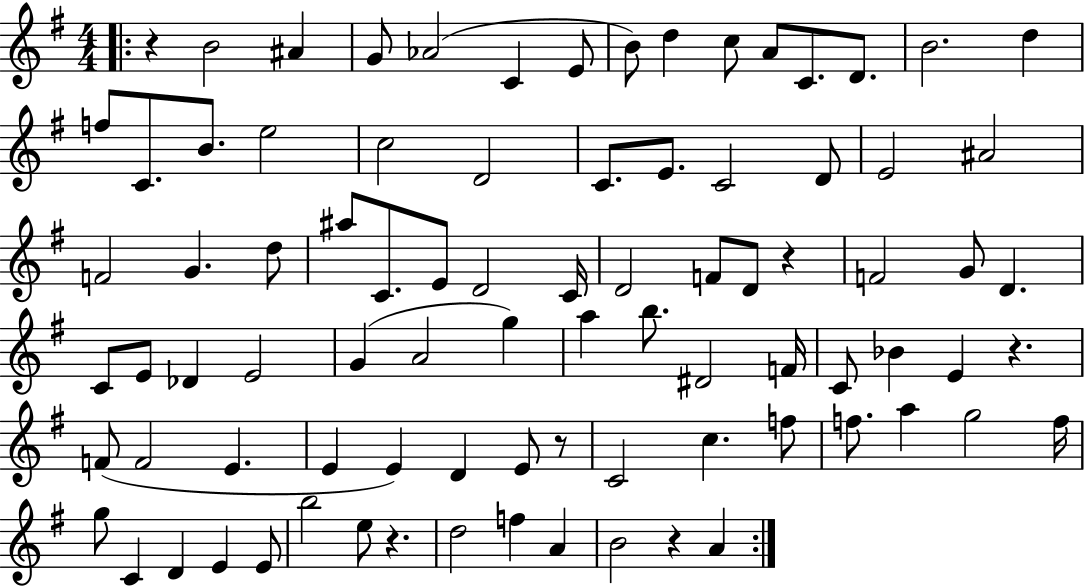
{
  \clef treble
  \numericTimeSignature
  \time 4/4
  \key g \major
  \repeat volta 2 { \bar ".|:" r4 b'2 ais'4 | g'8 aes'2( c'4 e'8 | b'8) d''4 c''8 a'8 c'8. d'8. | b'2. d''4 | \break f''8 c'8. b'8. e''2 | c''2 d'2 | c'8. e'8. c'2 d'8 | e'2 ais'2 | \break f'2 g'4. d''8 | ais''8 c'8. e'8 d'2 c'16 | d'2 f'8 d'8 r4 | f'2 g'8 d'4. | \break c'8 e'8 des'4 e'2 | g'4( a'2 g''4) | a''4 b''8. dis'2 f'16 | c'8 bes'4 e'4 r4. | \break f'8( f'2 e'4. | e'4 e'4) d'4 e'8 r8 | c'2 c''4. f''8 | f''8. a''4 g''2 f''16 | \break g''8 c'4 d'4 e'4 e'8 | b''2 e''8 r4. | d''2 f''4 a'4 | b'2 r4 a'4 | \break }
}